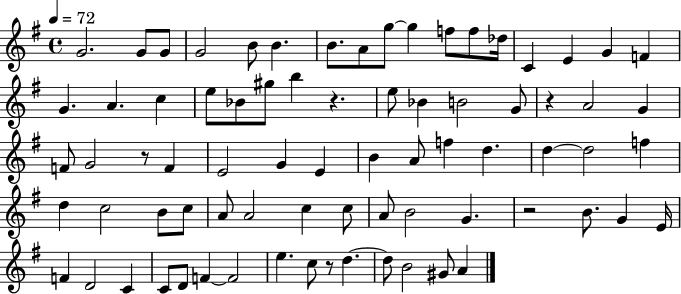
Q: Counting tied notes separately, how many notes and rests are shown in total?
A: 76